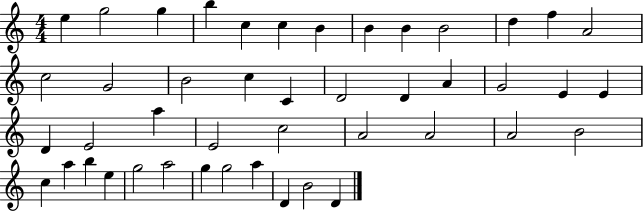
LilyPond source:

{
  \clef treble
  \numericTimeSignature
  \time 4/4
  \key c \major
  e''4 g''2 g''4 | b''4 c''4 c''4 b'4 | b'4 b'4 b'2 | d''4 f''4 a'2 | \break c''2 g'2 | b'2 c''4 c'4 | d'2 d'4 a'4 | g'2 e'4 e'4 | \break d'4 e'2 a''4 | e'2 c''2 | a'2 a'2 | a'2 b'2 | \break c''4 a''4 b''4 e''4 | g''2 a''2 | g''4 g''2 a''4 | d'4 b'2 d'4 | \break \bar "|."
}